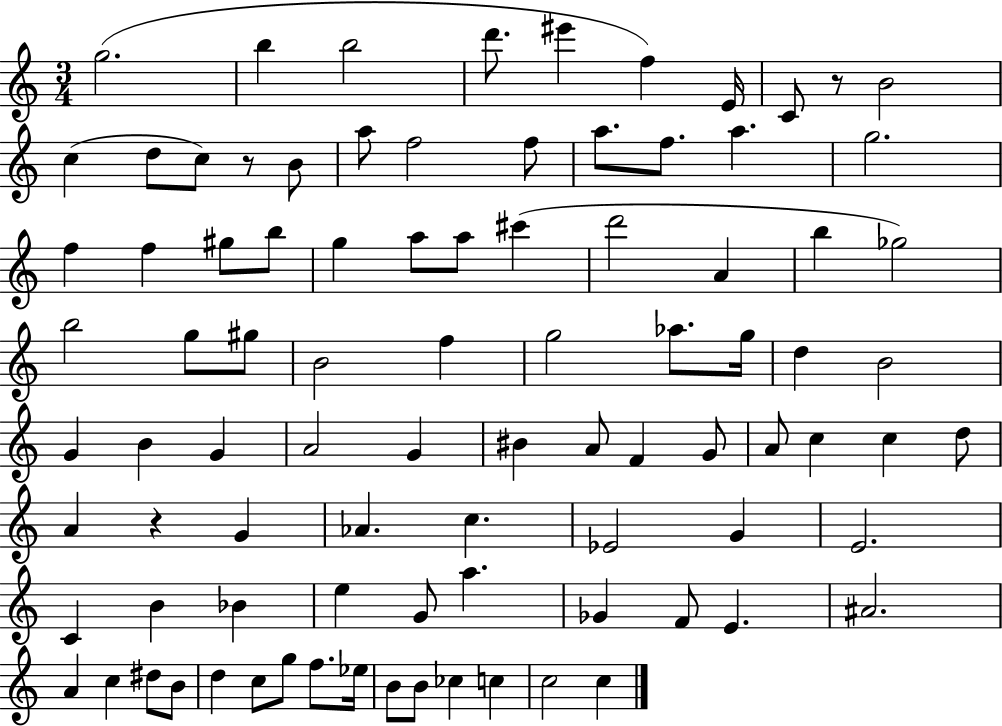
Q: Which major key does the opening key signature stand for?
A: C major